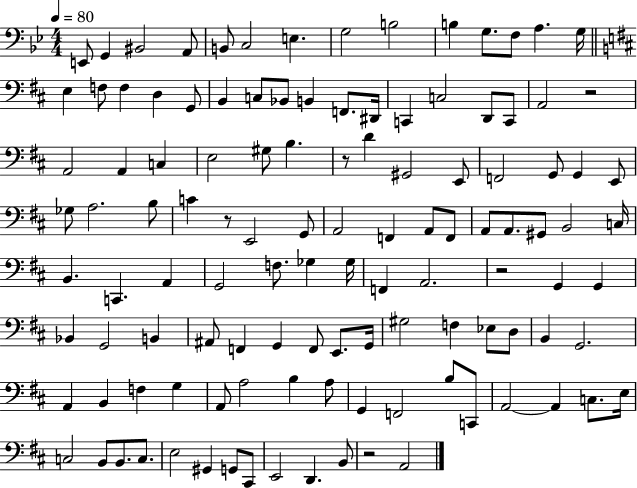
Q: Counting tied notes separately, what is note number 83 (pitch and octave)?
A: B2